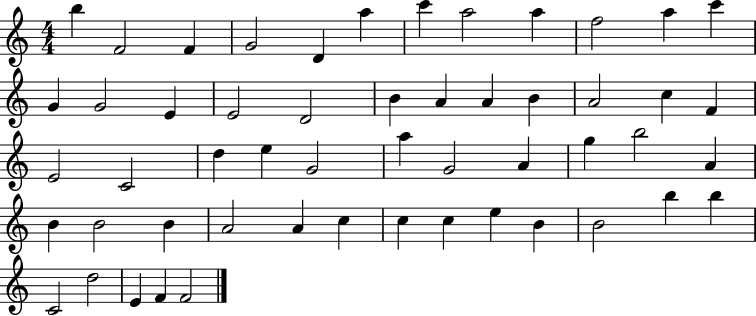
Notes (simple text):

B5/q F4/h F4/q G4/h D4/q A5/q C6/q A5/h A5/q F5/h A5/q C6/q G4/q G4/h E4/q E4/h D4/h B4/q A4/q A4/q B4/q A4/h C5/q F4/q E4/h C4/h D5/q E5/q G4/h A5/q G4/h A4/q G5/q B5/h A4/q B4/q B4/h B4/q A4/h A4/q C5/q C5/q C5/q E5/q B4/q B4/h B5/q B5/q C4/h D5/h E4/q F4/q F4/h